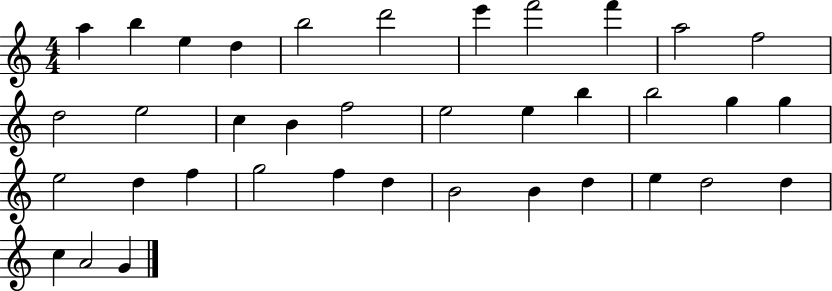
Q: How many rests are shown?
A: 0